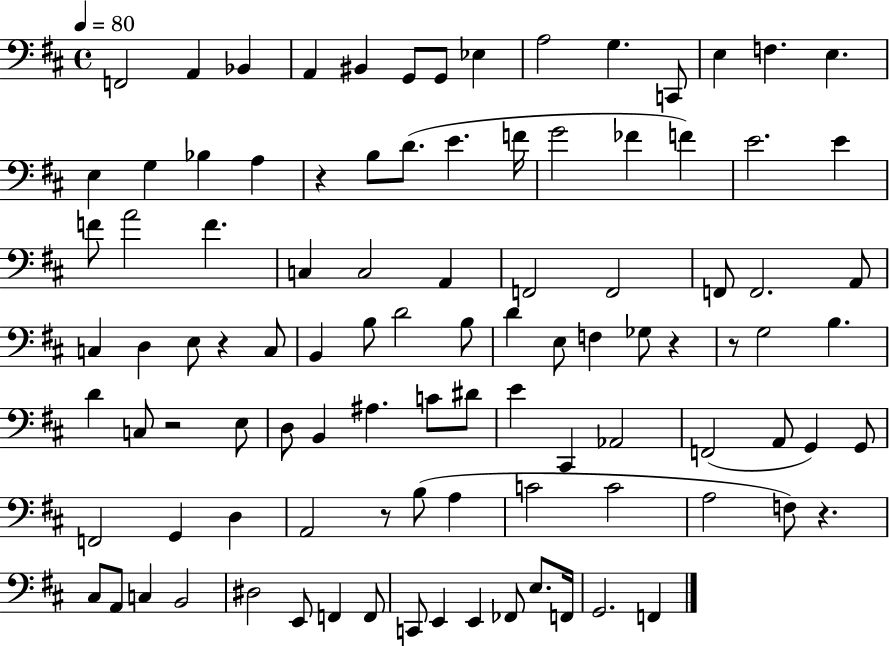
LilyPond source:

{
  \clef bass
  \time 4/4
  \defaultTimeSignature
  \key d \major
  \tempo 4 = 80
  f,2 a,4 bes,4 | a,4 bis,4 g,8 g,8 ees4 | a2 g4. c,8 | e4 f4. e4. | \break e4 g4 bes4 a4 | r4 b8 d'8.( e'4. f'16 | g'2 fes'4 f'4) | e'2. e'4 | \break f'8 a'2 f'4. | c4 c2 a,4 | f,2 f,2 | f,8 f,2. a,8 | \break c4 d4 e8 r4 c8 | b,4 b8 d'2 b8 | d'4 e8 f4 ges8 r4 | r8 g2 b4. | \break d'4 c8 r2 e8 | d8 b,4 ais4. c'8 dis'8 | e'4 cis,4 aes,2 | f,2( a,8 g,4) g,8 | \break f,2 g,4 d4 | a,2 r8 b8( a4 | c'2 c'2 | a2 f8) r4. | \break cis8 a,8 c4 b,2 | dis2 e,8 f,4 f,8 | c,8 e,4 e,4 fes,8 e8. f,16 | g,2. f,4 | \break \bar "|."
}